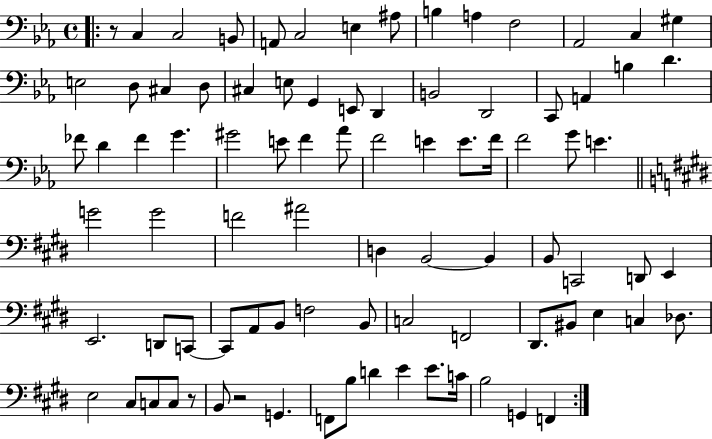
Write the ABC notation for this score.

X:1
T:
M:C
L:1/8
K:Eb clef=bass
|: z C,2 C,4 =B,, | =A,, C,4 =E,2 ^A, | =B,2 =A,2 F,4 | A,,4 C,2 ^G,2 |
=E,4 D, ^C,2 D, | ^C,2 =E, G,,2 =E,, D,,2 | =B,,4 D,,4 | C,, =A,,2 =B,2 D3 |
_F D2 _F2 G3 | ^G4 =E F2 A | F4 =E2 =E3/2 F/2 | F4 G =E3 ||
K:E clef=bass
=G4 =G4 | =F4 ^A4 | =D,2 B,,4- B,,2 | B,, =C,,4 =D,, E,,2 |
E,,6 =D,, =C,,- | =C,, A,, B,, =F,4 B,, | =C,4 =F,,4 | D,,3/2 ^B,, E,2 =C,2 _D,3/2 |
E,4 C, =C, =C, z | B,, z4 =G,,3 | =F,, B, =D2 E2 E3/2 =C/2 | B,4 =G,,2 =F,,2 :|